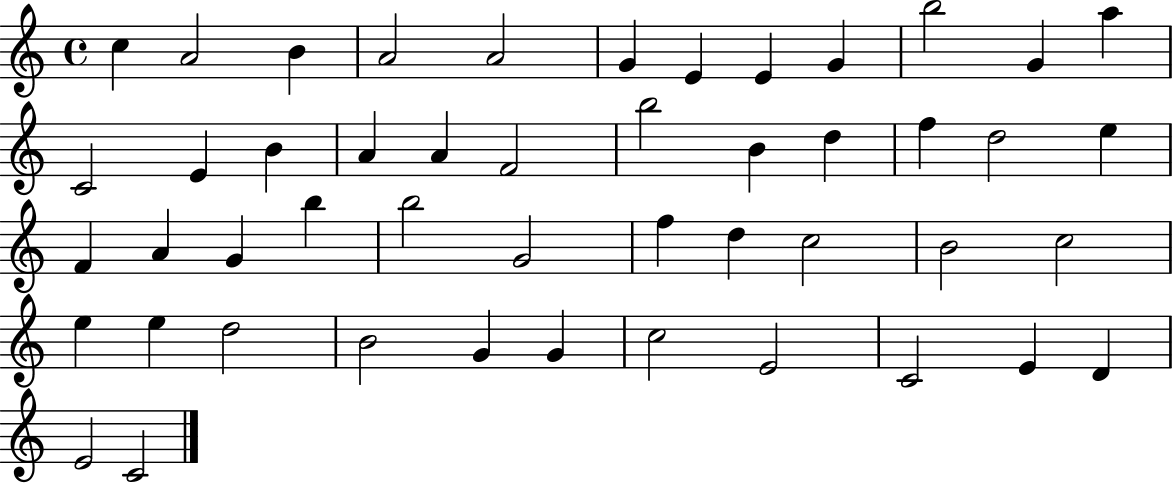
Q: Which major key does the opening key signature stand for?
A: C major